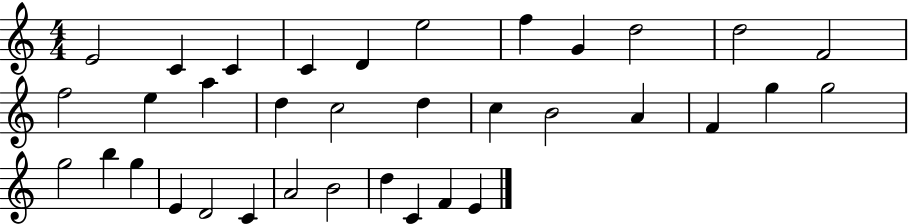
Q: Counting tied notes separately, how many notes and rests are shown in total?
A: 35